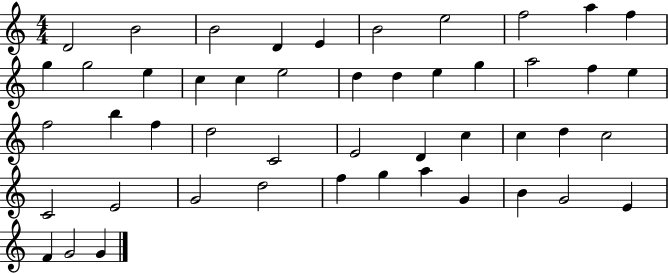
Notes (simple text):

D4/h B4/h B4/h D4/q E4/q B4/h E5/h F5/h A5/q F5/q G5/q G5/h E5/q C5/q C5/q E5/h D5/q D5/q E5/q G5/q A5/h F5/q E5/q F5/h B5/q F5/q D5/h C4/h E4/h D4/q C5/q C5/q D5/q C5/h C4/h E4/h G4/h D5/h F5/q G5/q A5/q G4/q B4/q G4/h E4/q F4/q G4/h G4/q